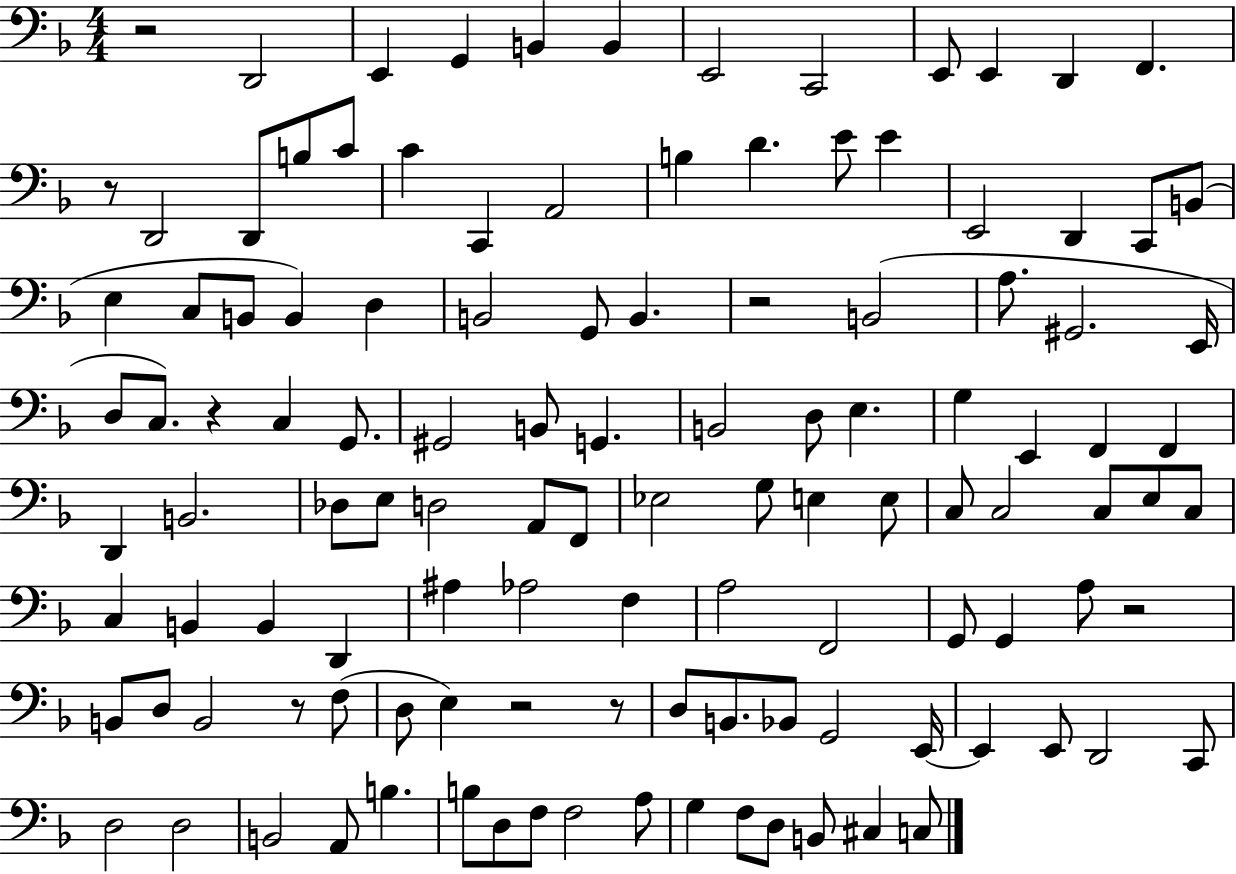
{
  \clef bass
  \numericTimeSignature
  \time 4/4
  \key f \major
  r2 d,2 | e,4 g,4 b,4 b,4 | e,2 c,2 | e,8 e,4 d,4 f,4. | \break r8 d,2 d,8 b8 c'8 | c'4 c,4 a,2 | b4 d'4. e'8 e'4 | e,2 d,4 c,8 b,8( | \break e4 c8 b,8 b,4) d4 | b,2 g,8 b,4. | r2 b,2( | a8. gis,2. e,16 | \break d8 c8.) r4 c4 g,8. | gis,2 b,8 g,4. | b,2 d8 e4. | g4 e,4 f,4 f,4 | \break d,4 b,2. | des8 e8 d2 a,8 f,8 | ees2 g8 e4 e8 | c8 c2 c8 e8 c8 | \break c4 b,4 b,4 d,4 | ais4 aes2 f4 | a2 f,2 | g,8 g,4 a8 r2 | \break b,8 d8 b,2 r8 f8( | d8 e4) r2 r8 | d8 b,8. bes,8 g,2 e,16~ | e,4 e,8 d,2 c,8 | \break d2 d2 | b,2 a,8 b4. | b8 d8 f8 f2 a8 | g4 f8 d8 b,8 cis4 c8 | \break \bar "|."
}